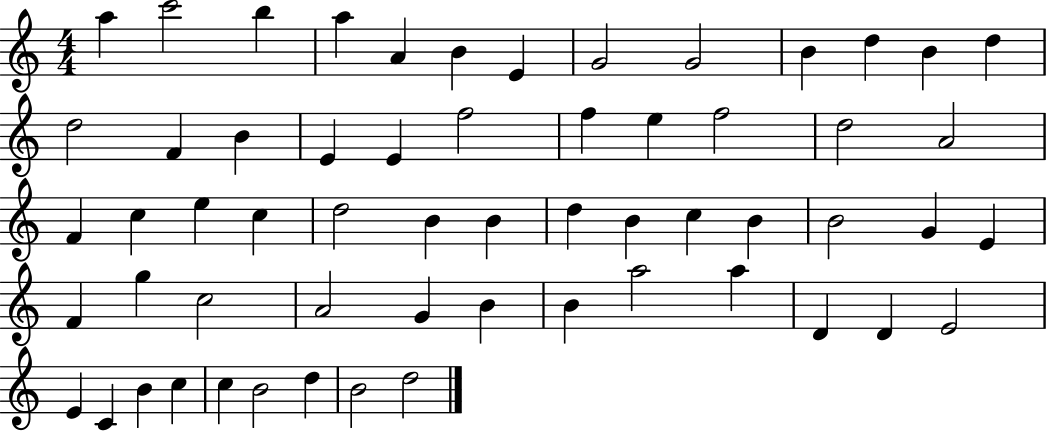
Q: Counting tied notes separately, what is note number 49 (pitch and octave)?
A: D4